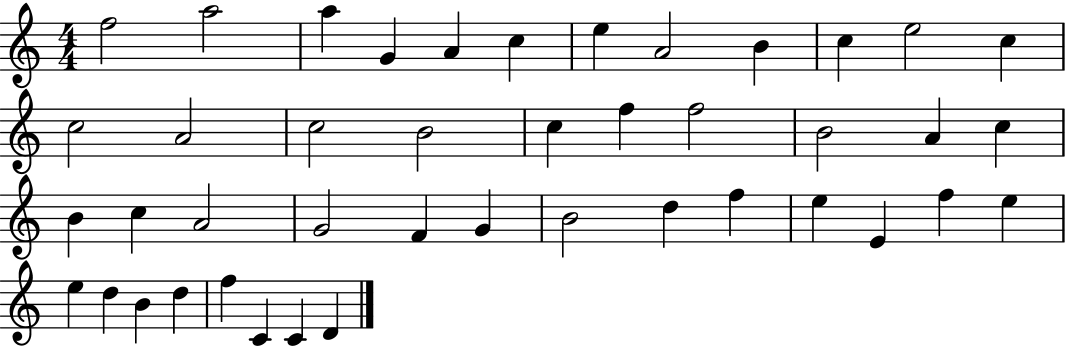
F5/h A5/h A5/q G4/q A4/q C5/q E5/q A4/h B4/q C5/q E5/h C5/q C5/h A4/h C5/h B4/h C5/q F5/q F5/h B4/h A4/q C5/q B4/q C5/q A4/h G4/h F4/q G4/q B4/h D5/q F5/q E5/q E4/q F5/q E5/q E5/q D5/q B4/q D5/q F5/q C4/q C4/q D4/q